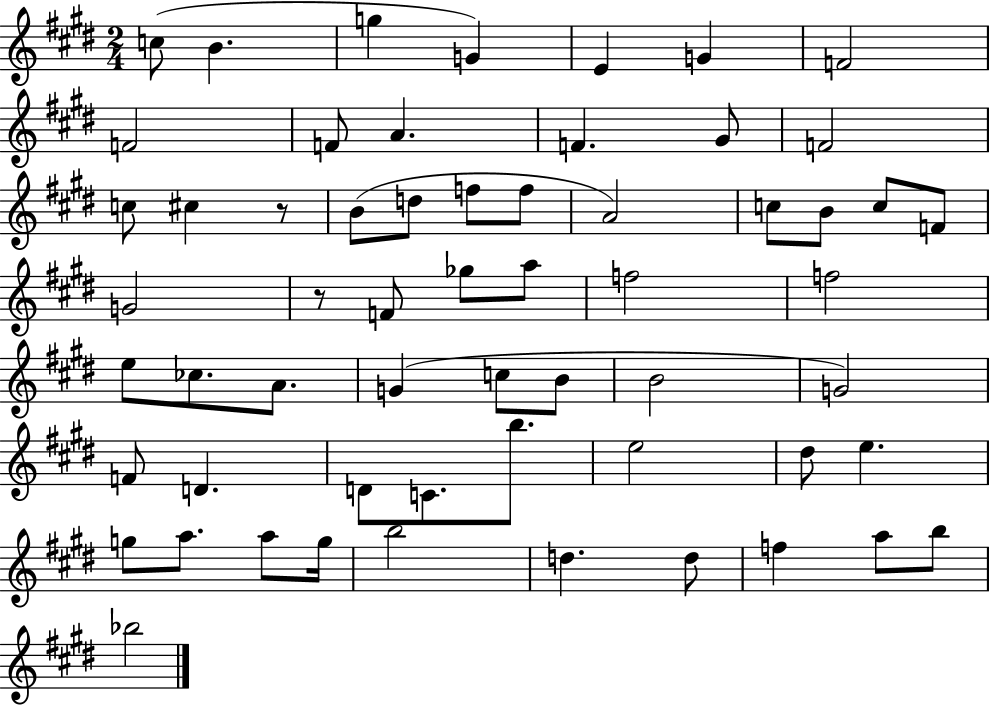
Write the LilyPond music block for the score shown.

{
  \clef treble
  \numericTimeSignature
  \time 2/4
  \key e \major
  c''8( b'4. | g''4 g'4) | e'4 g'4 | f'2 | \break f'2 | f'8 a'4. | f'4. gis'8 | f'2 | \break c''8 cis''4 r8 | b'8( d''8 f''8 f''8 | a'2) | c''8 b'8 c''8 f'8 | \break g'2 | r8 f'8 ges''8 a''8 | f''2 | f''2 | \break e''8 ces''8. a'8. | g'4( c''8 b'8 | b'2 | g'2) | \break f'8 d'4. | d'8 c'8. b''8. | e''2 | dis''8 e''4. | \break g''8 a''8. a''8 g''16 | b''2 | d''4. d''8 | f''4 a''8 b''8 | \break bes''2 | \bar "|."
}